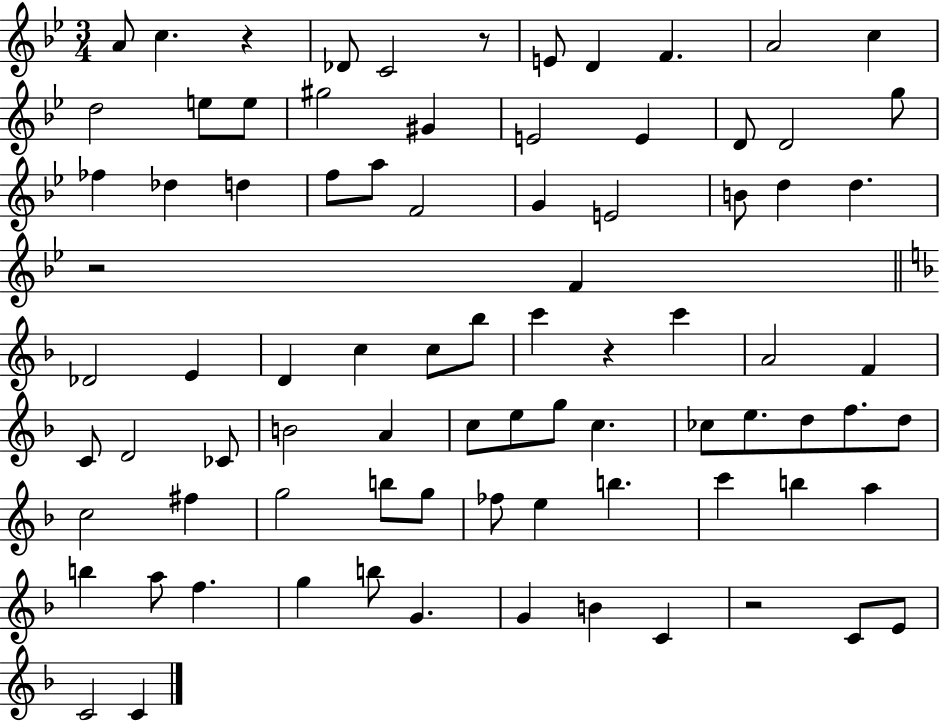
{
  \clef treble
  \numericTimeSignature
  \time 3/4
  \key bes \major
  a'8 c''4. r4 | des'8 c'2 r8 | e'8 d'4 f'4. | a'2 c''4 | \break d''2 e''8 e''8 | gis''2 gis'4 | e'2 e'4 | d'8 d'2 g''8 | \break fes''4 des''4 d''4 | f''8 a''8 f'2 | g'4 e'2 | b'8 d''4 d''4. | \break r2 f'4 | \bar "||" \break \key f \major des'2 e'4 | d'4 c''4 c''8 bes''8 | c'''4 r4 c'''4 | a'2 f'4 | \break c'8 d'2 ces'8 | b'2 a'4 | c''8 e''8 g''8 c''4. | ces''8 e''8. d''8 f''8. d''8 | \break c''2 fis''4 | g''2 b''8 g''8 | fes''8 e''4 b''4. | c'''4 b''4 a''4 | \break b''4 a''8 f''4. | g''4 b''8 g'4. | g'4 b'4 c'4 | r2 c'8 e'8 | \break c'2 c'4 | \bar "|."
}